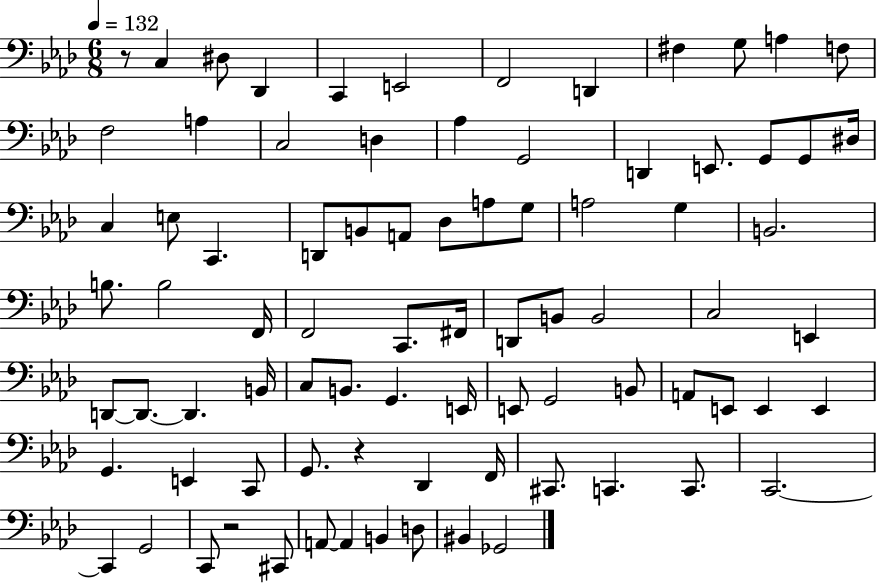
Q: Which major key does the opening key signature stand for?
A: Ab major